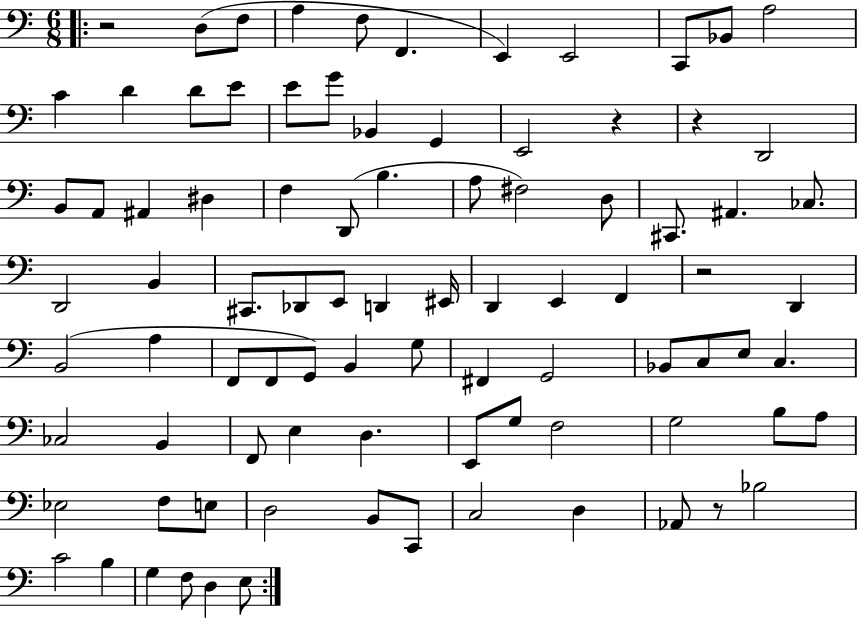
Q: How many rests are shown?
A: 5